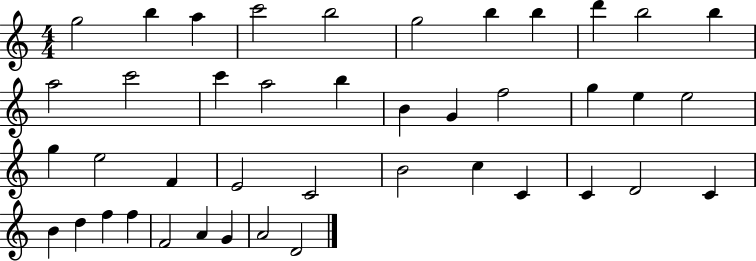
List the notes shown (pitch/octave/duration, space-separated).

G5/h B5/q A5/q C6/h B5/h G5/h B5/q B5/q D6/q B5/h B5/q A5/h C6/h C6/q A5/h B5/q B4/q G4/q F5/h G5/q E5/q E5/h G5/q E5/h F4/q E4/h C4/h B4/h C5/q C4/q C4/q D4/h C4/q B4/q D5/q F5/q F5/q F4/h A4/q G4/q A4/h D4/h